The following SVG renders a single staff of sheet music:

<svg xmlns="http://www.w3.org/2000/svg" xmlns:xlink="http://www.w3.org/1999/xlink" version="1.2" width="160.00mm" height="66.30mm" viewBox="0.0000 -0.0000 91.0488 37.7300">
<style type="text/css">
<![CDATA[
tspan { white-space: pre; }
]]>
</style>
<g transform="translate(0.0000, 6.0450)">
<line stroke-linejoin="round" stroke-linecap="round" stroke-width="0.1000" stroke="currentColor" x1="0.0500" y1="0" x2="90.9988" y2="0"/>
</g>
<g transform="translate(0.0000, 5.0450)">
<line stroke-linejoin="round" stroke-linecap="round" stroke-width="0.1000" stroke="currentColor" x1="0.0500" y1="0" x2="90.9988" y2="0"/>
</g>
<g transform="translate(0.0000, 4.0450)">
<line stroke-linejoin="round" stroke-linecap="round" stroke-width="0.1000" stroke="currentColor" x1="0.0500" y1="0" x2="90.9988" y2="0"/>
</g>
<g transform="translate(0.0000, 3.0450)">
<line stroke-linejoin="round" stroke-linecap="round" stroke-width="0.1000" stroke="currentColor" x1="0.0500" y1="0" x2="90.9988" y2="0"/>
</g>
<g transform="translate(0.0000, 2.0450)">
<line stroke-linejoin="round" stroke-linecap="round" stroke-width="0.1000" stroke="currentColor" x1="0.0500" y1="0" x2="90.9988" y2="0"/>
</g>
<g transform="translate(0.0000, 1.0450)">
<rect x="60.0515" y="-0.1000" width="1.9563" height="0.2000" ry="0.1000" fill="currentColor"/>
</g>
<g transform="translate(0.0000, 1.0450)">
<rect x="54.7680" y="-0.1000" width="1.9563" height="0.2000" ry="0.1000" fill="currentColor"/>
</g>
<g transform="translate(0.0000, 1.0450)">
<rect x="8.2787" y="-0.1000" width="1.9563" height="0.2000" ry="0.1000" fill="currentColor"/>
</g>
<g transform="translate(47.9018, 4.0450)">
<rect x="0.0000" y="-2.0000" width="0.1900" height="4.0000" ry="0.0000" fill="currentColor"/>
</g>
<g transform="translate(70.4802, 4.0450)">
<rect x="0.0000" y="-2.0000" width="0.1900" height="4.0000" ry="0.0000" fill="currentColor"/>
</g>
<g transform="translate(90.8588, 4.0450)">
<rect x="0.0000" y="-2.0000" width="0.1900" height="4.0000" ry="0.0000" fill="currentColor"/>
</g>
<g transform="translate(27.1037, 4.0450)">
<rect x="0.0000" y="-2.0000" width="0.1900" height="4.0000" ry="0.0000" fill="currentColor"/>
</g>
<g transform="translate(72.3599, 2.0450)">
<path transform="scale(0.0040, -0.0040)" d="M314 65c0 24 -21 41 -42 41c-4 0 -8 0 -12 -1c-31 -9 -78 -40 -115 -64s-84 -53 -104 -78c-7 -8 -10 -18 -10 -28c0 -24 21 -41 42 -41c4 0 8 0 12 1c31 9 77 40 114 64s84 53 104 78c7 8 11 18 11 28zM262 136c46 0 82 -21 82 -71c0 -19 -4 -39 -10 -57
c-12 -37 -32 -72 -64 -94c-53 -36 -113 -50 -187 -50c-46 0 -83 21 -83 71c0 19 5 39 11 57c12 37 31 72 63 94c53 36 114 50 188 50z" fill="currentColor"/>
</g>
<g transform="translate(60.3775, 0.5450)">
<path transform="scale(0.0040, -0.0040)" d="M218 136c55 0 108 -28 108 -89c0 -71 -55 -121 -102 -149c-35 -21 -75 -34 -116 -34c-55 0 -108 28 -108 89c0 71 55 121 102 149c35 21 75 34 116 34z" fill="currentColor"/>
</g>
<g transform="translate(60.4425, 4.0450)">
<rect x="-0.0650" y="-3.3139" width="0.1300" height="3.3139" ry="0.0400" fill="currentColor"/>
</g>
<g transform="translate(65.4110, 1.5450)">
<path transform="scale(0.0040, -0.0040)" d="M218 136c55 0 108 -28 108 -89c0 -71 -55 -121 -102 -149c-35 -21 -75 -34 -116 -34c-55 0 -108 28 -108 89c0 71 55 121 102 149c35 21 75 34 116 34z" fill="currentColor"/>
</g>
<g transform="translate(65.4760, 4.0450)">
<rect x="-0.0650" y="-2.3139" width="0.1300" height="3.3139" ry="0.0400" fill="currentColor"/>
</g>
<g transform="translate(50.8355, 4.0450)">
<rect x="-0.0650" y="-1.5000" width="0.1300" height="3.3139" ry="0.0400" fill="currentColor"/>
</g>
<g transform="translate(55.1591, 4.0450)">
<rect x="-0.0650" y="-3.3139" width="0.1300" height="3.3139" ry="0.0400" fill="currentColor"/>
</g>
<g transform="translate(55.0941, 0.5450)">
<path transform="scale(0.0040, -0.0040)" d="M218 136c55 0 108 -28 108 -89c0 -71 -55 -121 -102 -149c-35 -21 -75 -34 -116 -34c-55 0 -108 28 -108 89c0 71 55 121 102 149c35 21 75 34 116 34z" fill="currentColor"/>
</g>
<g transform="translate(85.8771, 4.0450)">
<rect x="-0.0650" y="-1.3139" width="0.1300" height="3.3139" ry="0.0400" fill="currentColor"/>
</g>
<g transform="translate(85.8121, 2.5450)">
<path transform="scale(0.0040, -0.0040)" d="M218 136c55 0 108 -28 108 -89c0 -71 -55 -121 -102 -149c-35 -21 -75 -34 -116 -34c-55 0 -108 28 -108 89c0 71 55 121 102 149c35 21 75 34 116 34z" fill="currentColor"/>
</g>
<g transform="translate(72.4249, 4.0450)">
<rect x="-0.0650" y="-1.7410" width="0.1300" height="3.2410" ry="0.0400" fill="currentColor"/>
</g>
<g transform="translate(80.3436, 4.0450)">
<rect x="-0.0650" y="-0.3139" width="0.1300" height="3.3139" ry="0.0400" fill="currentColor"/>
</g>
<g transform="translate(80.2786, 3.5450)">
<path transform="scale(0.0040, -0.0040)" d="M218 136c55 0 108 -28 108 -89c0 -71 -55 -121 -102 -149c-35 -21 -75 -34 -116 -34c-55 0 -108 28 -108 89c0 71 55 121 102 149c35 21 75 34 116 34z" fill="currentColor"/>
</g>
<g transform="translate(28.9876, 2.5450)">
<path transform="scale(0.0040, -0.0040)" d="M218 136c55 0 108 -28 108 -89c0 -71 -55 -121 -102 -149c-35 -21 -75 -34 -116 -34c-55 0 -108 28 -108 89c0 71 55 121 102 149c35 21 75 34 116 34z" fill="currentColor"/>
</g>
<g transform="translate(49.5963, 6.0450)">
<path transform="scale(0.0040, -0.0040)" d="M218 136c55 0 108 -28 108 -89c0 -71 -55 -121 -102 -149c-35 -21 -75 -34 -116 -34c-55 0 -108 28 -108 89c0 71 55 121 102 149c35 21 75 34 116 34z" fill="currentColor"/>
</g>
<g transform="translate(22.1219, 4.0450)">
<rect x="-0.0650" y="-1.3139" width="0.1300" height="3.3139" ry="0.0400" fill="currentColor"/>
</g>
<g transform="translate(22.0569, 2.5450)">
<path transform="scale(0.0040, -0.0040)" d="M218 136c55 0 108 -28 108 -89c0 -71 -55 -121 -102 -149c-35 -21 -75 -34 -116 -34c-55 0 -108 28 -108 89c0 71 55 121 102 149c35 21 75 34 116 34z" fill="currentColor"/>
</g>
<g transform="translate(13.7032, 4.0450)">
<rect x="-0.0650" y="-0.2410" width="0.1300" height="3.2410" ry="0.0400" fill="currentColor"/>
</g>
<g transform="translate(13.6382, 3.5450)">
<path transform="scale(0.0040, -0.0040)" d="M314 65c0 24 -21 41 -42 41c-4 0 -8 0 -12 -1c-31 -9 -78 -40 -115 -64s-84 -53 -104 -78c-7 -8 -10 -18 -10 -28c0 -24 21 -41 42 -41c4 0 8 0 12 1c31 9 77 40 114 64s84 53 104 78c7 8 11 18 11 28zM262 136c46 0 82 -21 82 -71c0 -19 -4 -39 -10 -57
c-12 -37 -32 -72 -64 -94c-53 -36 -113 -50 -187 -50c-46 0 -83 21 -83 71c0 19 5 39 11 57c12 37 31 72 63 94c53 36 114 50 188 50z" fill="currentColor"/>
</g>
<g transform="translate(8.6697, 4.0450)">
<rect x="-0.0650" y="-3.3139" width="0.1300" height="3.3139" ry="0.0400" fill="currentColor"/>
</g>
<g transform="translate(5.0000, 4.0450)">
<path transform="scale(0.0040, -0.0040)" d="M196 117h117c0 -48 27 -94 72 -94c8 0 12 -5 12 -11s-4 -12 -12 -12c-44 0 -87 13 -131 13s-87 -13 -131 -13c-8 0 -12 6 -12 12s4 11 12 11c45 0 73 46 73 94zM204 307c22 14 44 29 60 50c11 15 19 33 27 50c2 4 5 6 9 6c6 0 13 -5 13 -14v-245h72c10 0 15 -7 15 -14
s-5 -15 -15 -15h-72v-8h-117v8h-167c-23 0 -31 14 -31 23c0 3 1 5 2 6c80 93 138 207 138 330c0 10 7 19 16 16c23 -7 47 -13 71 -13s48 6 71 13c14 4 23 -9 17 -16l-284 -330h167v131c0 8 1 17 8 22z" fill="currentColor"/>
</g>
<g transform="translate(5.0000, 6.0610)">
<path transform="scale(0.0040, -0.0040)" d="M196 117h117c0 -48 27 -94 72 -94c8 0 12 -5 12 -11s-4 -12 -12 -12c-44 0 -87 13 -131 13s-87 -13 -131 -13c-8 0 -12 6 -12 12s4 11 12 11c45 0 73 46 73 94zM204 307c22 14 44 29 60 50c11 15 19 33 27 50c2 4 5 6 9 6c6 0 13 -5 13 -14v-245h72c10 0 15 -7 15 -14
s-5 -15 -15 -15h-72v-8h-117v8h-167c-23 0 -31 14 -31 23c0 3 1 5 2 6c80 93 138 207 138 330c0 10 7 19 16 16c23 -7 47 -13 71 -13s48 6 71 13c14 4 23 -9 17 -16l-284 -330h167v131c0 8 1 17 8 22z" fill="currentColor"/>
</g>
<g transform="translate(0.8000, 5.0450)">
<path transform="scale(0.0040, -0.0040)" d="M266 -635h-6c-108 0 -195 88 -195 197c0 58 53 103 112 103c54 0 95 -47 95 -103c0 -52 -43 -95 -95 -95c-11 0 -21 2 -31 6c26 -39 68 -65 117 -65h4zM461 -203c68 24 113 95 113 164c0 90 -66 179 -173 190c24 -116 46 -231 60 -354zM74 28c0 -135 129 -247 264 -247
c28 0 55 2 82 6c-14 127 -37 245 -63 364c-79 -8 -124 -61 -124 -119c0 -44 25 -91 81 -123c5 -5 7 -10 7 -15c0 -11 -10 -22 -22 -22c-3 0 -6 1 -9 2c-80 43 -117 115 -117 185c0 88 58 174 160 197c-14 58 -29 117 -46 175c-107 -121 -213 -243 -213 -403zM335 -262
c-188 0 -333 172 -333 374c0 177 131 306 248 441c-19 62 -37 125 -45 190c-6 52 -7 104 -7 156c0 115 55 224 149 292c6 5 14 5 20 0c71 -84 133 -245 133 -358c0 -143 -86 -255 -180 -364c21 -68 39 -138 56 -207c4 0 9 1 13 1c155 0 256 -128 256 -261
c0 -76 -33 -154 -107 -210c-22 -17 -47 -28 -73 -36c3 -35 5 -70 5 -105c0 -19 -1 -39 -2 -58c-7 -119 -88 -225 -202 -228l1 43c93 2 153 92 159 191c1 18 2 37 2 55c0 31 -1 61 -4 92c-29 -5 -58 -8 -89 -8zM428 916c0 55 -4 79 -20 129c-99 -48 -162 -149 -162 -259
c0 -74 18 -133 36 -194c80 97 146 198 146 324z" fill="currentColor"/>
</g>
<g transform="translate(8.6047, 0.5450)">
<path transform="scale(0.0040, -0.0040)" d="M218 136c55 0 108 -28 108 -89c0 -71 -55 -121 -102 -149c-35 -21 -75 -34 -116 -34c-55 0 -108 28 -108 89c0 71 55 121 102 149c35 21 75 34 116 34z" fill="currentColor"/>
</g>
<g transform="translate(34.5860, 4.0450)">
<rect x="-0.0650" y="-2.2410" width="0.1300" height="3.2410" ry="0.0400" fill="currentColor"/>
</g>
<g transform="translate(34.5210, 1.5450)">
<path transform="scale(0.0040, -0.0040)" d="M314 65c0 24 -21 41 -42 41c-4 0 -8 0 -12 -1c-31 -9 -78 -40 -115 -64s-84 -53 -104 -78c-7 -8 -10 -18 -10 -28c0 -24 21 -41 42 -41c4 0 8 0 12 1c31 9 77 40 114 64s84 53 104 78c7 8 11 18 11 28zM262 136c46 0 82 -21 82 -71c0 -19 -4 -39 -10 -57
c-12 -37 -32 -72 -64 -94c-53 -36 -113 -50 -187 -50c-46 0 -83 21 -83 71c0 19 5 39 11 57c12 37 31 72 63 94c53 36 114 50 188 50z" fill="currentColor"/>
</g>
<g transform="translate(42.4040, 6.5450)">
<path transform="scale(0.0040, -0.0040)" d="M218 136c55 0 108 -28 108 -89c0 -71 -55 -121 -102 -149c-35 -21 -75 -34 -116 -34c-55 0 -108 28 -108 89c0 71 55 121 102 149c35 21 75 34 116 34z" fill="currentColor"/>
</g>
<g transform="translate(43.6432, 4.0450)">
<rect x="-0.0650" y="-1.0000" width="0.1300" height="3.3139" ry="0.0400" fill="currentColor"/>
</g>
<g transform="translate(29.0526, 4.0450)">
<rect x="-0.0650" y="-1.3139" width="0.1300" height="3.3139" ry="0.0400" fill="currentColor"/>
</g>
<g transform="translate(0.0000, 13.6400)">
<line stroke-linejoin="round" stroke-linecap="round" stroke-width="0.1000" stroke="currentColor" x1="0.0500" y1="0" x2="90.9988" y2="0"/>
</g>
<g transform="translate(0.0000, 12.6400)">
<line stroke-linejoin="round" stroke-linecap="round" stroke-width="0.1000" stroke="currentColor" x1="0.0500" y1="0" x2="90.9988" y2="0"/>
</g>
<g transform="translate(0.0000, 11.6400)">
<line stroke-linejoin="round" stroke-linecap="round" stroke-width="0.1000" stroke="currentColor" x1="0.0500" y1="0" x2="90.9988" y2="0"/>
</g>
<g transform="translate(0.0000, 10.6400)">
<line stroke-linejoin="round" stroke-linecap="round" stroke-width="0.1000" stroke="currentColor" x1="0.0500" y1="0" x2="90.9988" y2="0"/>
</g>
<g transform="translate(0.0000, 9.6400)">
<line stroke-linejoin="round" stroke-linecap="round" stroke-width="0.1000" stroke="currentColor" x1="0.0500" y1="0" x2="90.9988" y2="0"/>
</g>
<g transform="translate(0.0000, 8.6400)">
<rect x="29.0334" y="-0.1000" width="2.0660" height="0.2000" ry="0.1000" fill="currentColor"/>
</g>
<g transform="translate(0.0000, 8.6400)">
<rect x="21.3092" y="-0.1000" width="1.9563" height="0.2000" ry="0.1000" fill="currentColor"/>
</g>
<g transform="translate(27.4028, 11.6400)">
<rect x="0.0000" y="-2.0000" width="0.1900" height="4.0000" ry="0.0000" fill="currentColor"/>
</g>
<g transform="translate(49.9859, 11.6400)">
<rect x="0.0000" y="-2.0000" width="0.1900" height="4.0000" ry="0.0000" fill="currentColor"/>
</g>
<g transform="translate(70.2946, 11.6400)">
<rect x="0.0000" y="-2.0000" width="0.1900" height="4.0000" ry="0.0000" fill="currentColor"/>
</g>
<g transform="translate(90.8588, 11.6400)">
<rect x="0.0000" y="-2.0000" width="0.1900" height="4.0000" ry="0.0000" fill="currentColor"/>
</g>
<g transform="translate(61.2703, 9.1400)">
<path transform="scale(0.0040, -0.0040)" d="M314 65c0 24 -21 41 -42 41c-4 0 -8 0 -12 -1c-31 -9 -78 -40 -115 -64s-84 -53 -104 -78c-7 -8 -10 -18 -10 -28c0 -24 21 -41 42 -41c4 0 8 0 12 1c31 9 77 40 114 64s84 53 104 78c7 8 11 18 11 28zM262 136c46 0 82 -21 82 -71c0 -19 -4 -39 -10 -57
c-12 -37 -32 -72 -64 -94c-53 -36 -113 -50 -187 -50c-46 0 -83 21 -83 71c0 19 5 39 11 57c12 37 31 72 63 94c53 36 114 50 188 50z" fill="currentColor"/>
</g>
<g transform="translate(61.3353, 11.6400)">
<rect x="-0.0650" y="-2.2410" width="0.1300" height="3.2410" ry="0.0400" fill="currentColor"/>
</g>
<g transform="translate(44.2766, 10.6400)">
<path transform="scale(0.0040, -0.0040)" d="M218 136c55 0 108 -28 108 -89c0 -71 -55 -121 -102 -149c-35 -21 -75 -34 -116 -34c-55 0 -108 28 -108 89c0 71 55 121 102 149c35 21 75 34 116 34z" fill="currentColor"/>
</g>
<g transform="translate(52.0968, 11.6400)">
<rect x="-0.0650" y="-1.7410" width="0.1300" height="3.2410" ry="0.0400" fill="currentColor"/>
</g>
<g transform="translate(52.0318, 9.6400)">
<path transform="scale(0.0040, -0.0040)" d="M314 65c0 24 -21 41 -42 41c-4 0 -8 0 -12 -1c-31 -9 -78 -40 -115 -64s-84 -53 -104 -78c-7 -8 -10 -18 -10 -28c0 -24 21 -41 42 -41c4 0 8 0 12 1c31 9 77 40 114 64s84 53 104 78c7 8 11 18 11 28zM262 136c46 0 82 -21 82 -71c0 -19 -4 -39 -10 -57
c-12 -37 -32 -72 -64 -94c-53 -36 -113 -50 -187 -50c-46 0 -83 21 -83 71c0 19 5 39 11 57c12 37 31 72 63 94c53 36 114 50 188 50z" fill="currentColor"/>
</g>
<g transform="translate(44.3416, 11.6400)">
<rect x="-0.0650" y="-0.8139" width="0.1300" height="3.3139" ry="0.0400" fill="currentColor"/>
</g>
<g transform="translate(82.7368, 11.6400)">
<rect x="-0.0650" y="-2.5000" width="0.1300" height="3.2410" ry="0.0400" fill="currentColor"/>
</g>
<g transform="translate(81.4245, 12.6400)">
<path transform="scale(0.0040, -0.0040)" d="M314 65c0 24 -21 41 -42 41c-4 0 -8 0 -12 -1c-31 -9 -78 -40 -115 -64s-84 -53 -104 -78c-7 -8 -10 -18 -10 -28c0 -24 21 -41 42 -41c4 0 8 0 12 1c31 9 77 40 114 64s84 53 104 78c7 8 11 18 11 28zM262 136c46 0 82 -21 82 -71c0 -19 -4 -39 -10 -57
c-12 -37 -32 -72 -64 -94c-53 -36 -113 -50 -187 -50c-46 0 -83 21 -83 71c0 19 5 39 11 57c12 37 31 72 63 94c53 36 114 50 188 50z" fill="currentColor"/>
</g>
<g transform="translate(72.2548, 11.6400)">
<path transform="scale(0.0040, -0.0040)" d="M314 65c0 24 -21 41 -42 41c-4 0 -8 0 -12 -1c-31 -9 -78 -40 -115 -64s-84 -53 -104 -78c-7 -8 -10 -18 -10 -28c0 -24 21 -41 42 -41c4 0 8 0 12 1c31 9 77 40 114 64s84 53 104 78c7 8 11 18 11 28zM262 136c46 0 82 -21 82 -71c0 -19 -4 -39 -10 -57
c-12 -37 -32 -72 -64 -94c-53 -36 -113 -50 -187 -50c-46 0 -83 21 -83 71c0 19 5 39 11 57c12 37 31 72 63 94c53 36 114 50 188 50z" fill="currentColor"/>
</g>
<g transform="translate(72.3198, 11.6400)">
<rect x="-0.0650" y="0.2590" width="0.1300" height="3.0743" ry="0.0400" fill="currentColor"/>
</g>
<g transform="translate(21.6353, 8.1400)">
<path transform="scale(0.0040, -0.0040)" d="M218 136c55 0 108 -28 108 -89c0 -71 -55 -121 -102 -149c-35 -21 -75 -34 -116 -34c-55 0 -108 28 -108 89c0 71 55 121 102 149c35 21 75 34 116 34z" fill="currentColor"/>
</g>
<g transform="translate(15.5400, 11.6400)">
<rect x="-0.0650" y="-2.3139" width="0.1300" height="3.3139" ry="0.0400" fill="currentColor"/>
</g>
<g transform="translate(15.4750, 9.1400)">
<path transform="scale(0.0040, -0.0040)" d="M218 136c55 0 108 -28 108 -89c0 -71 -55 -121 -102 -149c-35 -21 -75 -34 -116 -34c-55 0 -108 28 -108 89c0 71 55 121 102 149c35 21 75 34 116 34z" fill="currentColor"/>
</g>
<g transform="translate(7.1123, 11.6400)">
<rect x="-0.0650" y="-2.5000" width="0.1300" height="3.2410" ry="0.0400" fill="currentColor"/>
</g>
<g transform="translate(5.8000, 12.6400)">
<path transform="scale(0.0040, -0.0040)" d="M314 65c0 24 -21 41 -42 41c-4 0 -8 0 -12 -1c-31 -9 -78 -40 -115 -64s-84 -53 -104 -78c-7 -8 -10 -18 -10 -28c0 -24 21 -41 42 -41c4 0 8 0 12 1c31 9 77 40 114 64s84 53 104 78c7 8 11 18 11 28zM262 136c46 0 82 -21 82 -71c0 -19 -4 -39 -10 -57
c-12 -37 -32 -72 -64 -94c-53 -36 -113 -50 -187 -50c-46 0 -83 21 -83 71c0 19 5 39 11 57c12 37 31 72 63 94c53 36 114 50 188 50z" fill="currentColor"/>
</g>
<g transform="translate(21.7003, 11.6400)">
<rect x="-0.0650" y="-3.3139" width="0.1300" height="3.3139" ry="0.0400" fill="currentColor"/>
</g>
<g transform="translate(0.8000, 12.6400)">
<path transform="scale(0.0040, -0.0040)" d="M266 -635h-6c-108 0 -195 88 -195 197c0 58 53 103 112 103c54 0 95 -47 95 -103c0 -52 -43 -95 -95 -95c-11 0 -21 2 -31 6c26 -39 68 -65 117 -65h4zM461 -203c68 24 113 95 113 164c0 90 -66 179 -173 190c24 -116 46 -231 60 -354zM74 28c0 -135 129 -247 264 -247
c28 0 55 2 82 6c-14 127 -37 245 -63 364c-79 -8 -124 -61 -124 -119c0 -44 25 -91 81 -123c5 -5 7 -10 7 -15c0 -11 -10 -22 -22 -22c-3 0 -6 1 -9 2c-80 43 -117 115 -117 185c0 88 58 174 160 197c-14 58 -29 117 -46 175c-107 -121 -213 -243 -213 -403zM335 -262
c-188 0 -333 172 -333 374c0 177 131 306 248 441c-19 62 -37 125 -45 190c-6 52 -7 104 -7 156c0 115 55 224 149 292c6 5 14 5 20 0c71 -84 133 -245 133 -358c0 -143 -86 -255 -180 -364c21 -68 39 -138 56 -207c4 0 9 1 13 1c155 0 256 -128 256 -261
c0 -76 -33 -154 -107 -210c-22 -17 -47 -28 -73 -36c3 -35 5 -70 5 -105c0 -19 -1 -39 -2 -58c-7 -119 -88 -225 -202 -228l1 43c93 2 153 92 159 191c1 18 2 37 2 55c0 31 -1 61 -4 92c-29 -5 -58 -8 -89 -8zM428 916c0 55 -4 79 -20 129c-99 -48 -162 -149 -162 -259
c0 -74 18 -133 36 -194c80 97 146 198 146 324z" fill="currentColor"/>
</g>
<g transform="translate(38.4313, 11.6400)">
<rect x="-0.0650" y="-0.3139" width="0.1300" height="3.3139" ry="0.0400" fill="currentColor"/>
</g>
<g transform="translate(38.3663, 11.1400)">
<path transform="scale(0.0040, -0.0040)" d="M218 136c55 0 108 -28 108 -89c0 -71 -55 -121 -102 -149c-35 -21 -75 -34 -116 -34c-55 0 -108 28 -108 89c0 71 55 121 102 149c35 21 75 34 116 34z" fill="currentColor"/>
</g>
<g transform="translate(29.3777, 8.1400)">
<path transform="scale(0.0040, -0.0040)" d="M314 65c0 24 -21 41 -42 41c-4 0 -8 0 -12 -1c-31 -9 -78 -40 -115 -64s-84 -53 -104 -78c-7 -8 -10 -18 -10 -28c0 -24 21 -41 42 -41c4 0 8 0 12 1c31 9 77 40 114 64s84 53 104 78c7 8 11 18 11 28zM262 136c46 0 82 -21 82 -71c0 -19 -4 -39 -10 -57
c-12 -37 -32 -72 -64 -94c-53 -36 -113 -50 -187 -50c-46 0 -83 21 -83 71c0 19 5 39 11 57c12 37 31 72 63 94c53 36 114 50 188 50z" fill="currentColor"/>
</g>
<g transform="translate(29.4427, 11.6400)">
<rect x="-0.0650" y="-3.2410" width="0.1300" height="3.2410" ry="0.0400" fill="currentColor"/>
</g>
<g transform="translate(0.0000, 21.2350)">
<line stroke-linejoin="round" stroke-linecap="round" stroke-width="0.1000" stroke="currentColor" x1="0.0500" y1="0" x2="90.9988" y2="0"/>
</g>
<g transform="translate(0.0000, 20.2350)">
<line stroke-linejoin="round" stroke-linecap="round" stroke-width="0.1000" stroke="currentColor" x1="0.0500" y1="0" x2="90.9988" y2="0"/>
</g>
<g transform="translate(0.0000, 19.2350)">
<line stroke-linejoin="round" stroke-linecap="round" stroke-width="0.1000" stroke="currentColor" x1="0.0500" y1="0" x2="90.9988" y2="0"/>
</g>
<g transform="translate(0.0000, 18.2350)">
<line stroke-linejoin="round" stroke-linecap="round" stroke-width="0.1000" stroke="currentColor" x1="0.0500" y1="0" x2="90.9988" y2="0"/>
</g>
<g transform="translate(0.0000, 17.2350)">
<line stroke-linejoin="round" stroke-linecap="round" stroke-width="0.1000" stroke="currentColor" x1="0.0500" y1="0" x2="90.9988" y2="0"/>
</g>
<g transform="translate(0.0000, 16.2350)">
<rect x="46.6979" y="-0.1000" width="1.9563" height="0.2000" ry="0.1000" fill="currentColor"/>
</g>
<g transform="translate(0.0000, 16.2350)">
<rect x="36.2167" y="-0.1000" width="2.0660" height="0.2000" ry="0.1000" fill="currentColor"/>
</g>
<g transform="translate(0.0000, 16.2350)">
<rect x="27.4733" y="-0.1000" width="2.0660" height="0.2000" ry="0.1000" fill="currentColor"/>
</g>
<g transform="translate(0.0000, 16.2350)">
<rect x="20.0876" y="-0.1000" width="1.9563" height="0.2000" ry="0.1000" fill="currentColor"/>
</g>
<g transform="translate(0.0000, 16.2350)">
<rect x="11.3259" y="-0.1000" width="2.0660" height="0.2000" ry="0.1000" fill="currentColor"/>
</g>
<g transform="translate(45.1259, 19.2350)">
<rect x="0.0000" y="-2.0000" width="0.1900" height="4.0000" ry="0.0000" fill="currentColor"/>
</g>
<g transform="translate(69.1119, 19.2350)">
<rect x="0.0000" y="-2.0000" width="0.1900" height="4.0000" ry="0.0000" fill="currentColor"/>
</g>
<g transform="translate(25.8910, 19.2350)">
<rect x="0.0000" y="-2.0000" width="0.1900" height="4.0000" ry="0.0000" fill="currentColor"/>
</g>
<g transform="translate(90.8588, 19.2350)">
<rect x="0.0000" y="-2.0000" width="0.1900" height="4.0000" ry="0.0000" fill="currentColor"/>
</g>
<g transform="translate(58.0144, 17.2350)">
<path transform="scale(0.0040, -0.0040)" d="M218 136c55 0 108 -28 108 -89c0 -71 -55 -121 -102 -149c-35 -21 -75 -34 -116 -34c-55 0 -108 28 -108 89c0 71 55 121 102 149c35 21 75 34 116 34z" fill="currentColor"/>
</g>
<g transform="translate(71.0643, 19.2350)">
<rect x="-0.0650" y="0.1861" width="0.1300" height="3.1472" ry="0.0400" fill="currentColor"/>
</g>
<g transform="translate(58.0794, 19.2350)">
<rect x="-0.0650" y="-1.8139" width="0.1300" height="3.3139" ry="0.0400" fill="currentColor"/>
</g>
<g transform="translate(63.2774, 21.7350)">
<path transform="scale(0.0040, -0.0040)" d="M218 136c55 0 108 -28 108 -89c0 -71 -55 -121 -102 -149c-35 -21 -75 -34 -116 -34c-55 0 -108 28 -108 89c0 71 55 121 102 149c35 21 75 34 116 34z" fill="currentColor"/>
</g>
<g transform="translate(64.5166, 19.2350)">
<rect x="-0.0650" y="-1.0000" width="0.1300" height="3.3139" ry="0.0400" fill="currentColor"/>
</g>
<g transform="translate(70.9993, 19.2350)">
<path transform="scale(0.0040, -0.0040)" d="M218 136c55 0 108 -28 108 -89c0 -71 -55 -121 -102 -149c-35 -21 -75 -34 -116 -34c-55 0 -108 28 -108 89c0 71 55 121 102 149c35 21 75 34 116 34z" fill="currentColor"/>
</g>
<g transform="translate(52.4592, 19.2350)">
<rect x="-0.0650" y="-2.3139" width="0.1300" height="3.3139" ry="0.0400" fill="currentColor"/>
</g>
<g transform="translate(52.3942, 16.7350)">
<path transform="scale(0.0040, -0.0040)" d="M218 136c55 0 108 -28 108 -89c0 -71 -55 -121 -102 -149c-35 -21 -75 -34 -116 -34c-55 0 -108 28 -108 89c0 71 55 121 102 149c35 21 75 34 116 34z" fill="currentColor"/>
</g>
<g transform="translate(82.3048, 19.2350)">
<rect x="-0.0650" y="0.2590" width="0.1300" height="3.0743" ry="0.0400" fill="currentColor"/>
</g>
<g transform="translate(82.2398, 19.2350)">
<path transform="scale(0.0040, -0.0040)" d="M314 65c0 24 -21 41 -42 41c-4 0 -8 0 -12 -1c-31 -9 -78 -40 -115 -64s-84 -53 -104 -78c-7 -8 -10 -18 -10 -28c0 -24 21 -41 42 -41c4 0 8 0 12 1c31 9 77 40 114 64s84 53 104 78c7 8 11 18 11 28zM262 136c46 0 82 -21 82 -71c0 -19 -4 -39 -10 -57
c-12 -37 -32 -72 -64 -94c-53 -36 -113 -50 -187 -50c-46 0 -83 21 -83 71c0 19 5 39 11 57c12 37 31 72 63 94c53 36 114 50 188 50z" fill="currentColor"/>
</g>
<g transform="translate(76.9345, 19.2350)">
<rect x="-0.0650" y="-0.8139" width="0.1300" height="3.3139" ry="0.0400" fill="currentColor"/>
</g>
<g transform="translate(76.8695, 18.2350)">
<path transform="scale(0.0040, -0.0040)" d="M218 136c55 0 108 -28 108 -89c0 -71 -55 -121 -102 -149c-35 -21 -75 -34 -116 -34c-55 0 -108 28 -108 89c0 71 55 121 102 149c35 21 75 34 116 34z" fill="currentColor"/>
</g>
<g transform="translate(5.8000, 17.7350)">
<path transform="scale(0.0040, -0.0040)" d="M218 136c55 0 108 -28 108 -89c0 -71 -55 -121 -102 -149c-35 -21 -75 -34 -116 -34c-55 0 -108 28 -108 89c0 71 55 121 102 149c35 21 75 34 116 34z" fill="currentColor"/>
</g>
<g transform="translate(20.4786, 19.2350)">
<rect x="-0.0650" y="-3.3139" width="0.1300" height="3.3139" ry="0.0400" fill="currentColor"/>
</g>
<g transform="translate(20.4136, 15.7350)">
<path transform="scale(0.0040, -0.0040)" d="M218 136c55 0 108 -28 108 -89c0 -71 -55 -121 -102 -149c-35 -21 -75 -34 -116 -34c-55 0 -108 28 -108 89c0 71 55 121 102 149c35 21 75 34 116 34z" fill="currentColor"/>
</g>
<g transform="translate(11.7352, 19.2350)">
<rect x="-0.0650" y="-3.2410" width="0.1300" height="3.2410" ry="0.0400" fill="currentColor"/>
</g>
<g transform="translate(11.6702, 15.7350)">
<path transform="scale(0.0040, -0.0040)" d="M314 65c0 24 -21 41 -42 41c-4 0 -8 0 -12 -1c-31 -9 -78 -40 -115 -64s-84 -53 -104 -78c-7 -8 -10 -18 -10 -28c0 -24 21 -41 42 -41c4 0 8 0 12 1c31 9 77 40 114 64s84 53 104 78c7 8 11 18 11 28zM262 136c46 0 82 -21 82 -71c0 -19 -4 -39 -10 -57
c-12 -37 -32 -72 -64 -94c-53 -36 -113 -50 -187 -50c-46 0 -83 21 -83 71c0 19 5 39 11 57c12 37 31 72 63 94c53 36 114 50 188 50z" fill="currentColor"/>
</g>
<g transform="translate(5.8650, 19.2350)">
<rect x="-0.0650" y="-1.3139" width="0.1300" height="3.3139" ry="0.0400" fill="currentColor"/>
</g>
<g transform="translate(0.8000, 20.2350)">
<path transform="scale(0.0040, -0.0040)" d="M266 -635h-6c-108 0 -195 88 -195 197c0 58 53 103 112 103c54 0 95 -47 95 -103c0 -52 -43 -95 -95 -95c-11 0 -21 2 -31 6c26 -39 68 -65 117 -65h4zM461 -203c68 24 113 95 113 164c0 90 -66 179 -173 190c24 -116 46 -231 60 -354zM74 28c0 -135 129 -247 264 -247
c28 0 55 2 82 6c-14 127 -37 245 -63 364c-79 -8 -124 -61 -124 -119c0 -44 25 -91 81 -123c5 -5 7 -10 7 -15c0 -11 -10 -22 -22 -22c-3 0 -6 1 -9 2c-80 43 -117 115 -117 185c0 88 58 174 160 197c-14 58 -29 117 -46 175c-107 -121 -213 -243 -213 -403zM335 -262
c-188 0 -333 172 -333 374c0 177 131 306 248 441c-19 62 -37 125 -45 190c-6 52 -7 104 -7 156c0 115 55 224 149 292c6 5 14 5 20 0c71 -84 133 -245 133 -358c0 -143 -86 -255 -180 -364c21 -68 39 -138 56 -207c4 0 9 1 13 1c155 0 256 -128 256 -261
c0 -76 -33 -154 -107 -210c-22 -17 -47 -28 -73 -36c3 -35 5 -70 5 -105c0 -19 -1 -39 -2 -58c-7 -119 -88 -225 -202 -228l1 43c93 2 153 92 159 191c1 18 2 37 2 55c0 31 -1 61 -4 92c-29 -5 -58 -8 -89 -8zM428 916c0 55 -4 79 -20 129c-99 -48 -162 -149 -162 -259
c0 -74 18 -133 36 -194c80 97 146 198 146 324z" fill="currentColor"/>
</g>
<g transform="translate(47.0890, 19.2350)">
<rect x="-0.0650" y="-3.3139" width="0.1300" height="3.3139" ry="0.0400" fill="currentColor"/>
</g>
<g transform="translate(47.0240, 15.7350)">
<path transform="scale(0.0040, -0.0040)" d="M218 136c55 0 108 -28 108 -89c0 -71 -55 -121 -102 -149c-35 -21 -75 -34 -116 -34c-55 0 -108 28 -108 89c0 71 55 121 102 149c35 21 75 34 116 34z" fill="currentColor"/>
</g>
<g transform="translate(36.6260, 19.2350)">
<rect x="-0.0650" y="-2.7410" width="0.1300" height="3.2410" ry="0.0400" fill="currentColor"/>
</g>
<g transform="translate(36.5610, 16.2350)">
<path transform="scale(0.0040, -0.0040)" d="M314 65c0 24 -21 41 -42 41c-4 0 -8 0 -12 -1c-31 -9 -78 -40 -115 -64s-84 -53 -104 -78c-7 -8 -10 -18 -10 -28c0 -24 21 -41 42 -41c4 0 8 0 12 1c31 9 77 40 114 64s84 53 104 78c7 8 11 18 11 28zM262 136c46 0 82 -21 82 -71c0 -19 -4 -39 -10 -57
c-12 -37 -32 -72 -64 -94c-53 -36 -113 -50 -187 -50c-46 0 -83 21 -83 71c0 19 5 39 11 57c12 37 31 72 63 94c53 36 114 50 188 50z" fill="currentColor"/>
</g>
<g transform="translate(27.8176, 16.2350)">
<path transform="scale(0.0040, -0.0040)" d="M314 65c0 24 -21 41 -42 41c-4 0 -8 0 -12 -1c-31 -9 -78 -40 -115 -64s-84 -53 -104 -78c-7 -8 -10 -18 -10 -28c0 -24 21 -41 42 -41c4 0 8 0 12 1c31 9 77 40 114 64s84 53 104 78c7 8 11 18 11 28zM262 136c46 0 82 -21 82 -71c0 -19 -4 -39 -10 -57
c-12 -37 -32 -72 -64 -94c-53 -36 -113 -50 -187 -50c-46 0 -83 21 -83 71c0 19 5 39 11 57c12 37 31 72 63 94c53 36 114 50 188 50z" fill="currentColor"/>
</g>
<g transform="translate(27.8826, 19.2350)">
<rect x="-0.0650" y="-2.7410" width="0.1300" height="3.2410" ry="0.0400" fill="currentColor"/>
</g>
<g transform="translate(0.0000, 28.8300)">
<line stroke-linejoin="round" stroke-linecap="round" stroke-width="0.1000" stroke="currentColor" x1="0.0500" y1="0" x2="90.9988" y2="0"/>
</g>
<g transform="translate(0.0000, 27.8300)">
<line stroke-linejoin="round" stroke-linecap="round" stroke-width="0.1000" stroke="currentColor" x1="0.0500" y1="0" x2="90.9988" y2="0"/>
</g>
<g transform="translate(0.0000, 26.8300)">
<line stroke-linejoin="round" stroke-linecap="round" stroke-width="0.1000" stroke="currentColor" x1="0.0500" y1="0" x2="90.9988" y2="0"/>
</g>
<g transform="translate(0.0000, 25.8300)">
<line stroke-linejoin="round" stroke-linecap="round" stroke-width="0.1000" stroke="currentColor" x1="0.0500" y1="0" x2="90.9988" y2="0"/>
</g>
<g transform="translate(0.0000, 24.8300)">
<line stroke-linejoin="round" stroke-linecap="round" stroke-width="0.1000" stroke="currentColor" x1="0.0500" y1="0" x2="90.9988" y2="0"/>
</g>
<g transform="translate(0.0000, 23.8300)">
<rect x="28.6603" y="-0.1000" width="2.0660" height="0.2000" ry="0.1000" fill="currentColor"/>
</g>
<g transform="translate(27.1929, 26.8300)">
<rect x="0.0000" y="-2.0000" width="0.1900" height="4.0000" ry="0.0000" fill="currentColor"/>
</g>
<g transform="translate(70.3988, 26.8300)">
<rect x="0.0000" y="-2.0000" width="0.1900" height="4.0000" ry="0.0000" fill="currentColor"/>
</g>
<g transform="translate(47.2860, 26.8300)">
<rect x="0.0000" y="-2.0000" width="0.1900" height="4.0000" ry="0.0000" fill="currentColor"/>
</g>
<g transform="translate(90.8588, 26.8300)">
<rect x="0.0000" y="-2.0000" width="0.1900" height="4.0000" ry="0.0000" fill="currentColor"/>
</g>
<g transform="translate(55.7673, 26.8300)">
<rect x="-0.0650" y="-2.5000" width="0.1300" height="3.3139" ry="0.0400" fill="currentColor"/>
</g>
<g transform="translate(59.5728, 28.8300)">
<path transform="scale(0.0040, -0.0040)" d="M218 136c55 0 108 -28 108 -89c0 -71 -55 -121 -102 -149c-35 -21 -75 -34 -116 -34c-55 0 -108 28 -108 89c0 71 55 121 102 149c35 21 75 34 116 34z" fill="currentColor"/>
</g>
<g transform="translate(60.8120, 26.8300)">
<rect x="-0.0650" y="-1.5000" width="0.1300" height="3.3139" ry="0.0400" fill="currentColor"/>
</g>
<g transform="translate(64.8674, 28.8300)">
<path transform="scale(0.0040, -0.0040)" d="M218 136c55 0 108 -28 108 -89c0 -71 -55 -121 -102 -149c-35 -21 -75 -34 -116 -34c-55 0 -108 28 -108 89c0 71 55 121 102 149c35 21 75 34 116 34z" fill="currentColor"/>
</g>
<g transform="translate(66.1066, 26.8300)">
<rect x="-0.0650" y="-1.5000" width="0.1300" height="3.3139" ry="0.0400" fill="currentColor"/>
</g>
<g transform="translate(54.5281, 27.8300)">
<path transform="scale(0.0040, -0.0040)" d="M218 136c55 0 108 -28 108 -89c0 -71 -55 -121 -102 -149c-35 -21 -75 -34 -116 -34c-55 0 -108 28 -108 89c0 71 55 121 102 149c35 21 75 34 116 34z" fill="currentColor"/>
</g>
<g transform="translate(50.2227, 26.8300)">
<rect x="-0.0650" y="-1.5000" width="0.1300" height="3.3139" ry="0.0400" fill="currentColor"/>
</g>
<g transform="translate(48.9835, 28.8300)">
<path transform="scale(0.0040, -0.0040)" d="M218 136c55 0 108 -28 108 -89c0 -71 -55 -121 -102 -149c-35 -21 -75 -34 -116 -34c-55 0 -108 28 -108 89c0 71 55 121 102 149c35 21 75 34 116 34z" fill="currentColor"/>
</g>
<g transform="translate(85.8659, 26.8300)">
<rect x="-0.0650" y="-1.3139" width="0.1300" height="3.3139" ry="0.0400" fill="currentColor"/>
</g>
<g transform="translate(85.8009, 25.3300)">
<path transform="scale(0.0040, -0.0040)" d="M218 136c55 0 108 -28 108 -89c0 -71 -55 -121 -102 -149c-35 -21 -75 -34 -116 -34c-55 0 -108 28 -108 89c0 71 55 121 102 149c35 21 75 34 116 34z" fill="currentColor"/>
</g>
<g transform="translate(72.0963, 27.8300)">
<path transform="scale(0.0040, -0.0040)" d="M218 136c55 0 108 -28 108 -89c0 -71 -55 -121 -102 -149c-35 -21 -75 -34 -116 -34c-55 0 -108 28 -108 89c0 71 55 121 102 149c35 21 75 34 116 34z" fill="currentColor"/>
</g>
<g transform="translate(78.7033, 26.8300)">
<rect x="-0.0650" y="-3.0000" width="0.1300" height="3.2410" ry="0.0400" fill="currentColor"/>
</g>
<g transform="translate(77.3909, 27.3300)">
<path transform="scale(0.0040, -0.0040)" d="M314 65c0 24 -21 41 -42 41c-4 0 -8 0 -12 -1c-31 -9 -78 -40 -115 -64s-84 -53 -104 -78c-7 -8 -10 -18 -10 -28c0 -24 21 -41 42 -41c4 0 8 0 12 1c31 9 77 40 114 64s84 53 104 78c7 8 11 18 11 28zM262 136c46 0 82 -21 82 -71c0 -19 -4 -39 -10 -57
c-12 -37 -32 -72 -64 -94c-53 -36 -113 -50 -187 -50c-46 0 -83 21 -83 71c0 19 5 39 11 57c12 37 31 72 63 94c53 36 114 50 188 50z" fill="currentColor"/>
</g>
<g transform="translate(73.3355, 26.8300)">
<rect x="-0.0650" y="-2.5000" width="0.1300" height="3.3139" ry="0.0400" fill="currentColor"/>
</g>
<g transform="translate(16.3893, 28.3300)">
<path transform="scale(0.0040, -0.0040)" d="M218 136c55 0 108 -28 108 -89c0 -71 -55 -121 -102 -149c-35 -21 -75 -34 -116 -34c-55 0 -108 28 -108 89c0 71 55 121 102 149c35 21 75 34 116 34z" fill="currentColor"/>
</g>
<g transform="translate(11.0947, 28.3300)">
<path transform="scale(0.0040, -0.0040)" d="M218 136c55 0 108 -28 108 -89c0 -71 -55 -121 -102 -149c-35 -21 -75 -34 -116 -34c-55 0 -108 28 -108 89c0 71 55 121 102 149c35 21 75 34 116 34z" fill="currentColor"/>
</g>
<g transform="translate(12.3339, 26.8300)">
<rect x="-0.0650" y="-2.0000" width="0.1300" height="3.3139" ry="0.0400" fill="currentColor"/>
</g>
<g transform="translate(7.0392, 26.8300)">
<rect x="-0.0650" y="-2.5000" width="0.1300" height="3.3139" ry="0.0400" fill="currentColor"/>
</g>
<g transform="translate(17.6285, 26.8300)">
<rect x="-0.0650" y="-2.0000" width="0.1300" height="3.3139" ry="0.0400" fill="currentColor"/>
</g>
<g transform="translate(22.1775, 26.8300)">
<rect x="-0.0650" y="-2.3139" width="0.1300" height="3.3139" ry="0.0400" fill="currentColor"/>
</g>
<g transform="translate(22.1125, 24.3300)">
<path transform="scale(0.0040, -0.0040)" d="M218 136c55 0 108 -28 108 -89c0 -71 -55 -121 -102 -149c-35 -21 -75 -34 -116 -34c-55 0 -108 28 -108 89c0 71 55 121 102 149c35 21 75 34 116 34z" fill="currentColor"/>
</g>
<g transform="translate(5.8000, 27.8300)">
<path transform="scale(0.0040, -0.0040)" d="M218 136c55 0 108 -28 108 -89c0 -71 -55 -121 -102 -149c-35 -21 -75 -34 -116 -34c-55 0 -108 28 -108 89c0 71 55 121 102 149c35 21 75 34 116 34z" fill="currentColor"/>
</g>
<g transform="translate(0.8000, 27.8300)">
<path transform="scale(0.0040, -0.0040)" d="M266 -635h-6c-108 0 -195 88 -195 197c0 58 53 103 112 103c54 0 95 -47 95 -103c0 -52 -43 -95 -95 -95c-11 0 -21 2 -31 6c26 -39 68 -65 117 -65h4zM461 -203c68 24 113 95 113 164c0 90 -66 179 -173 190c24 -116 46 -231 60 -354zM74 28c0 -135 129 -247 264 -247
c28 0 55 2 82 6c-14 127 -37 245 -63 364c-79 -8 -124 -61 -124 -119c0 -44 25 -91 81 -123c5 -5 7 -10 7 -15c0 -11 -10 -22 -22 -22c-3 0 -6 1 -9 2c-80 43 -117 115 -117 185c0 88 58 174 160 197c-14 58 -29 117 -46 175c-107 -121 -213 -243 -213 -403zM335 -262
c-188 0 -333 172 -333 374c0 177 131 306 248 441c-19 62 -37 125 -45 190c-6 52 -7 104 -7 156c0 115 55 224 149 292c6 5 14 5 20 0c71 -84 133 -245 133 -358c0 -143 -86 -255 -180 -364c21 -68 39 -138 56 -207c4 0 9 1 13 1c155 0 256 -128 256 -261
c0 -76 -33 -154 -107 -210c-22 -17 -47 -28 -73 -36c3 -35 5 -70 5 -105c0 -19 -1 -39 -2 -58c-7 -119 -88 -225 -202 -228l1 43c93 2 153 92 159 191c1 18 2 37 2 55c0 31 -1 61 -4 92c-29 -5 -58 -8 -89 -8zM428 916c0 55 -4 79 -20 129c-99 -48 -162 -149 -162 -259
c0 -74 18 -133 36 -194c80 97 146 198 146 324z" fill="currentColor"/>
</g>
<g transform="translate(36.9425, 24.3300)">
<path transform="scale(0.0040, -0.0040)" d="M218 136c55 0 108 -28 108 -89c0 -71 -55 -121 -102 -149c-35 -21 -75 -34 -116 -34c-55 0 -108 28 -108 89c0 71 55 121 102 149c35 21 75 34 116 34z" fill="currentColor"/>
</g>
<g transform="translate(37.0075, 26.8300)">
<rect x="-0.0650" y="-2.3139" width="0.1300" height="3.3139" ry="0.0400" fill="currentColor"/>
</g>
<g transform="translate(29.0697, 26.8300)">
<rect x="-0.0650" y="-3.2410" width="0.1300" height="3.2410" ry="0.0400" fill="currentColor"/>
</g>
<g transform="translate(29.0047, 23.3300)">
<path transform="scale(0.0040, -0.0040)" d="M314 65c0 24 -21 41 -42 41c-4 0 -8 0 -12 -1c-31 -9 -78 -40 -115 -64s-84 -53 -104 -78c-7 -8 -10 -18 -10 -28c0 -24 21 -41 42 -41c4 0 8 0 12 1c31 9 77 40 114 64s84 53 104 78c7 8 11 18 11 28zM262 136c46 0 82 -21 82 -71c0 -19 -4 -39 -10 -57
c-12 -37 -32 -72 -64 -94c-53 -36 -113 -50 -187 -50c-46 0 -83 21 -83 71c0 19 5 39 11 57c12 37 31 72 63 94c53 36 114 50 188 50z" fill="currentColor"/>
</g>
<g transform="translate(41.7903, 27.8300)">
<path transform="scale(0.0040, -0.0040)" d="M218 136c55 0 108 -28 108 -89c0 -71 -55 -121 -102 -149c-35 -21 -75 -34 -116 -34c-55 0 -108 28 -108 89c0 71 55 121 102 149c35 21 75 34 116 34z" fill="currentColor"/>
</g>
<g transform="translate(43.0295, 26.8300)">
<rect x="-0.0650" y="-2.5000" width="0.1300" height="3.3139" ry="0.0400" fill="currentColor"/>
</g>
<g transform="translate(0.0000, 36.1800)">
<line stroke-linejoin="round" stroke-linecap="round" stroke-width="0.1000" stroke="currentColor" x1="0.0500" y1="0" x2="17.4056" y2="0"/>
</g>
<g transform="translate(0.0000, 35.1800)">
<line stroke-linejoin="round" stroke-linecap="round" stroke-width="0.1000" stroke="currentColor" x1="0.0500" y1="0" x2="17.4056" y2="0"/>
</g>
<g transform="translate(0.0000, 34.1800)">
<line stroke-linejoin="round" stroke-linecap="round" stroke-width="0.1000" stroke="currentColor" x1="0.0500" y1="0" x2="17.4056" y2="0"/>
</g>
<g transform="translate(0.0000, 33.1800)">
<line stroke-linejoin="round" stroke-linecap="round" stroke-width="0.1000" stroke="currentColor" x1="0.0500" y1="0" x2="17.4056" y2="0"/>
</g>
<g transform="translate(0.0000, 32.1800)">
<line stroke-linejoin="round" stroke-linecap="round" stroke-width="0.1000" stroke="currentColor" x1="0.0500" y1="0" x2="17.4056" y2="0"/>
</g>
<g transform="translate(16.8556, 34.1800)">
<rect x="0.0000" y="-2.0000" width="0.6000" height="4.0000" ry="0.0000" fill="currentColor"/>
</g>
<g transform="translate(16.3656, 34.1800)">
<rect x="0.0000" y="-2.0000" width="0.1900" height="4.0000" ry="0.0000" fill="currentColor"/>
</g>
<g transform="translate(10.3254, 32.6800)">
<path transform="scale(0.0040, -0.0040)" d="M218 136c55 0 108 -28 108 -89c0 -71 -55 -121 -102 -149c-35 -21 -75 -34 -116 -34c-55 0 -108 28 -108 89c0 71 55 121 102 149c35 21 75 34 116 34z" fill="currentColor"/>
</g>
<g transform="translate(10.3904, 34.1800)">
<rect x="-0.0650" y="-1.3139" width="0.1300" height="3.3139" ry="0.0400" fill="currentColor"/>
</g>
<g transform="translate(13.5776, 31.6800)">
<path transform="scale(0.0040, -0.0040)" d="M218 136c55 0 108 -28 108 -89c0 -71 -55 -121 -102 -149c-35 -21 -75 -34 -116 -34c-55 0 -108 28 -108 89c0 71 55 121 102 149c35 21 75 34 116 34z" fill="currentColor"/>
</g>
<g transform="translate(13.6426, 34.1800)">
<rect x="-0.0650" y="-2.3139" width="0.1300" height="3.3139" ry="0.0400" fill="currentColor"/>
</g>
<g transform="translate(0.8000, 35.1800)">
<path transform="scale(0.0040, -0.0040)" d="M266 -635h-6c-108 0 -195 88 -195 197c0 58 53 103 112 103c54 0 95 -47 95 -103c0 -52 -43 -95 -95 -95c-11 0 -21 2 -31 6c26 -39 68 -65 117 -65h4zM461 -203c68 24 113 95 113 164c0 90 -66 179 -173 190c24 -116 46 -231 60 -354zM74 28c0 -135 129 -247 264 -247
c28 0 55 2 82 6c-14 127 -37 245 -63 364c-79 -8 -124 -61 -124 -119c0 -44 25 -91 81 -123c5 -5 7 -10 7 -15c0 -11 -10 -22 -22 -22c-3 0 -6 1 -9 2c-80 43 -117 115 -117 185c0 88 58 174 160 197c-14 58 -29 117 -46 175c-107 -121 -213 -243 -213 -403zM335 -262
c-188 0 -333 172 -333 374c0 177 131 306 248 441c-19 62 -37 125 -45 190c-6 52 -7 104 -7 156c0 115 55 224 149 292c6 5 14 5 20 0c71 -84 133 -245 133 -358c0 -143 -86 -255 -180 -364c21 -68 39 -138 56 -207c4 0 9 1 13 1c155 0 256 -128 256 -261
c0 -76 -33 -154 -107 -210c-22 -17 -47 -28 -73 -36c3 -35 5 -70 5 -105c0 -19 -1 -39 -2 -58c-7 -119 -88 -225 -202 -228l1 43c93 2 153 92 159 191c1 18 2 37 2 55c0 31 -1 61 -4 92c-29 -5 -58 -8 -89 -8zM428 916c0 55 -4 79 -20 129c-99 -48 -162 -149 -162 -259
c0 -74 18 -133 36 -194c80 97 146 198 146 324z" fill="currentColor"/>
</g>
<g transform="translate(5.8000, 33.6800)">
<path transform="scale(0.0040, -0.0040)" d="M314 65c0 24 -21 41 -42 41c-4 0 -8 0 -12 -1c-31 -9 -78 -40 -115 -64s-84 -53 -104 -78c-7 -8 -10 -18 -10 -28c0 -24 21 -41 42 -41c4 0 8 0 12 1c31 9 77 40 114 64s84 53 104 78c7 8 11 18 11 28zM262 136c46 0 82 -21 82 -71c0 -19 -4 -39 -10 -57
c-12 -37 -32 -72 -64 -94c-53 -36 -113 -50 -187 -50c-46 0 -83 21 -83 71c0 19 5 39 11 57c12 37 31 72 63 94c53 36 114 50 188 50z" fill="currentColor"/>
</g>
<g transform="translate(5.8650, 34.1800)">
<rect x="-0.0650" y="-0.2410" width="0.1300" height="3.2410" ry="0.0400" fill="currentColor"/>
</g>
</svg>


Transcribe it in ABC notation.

X:1
T:
M:4/4
L:1/8
K:C
b2 c4 e2 | e2 g4 D2 | E2 b2 b2 g2 | f4 c2 e2 |
G4 g2 b2 | b4 c2 d2 | f4 g4 | B4 G4 |
e2 b4 b2 | a4 a4 | b2 g2 f2 D2 | B2 d2 B4 |
G2 F2 F2 g2 | b4 g2 G2 | E2 G2 E2 E2 | G2 A4 e2 |
c4 e2 g2 |]